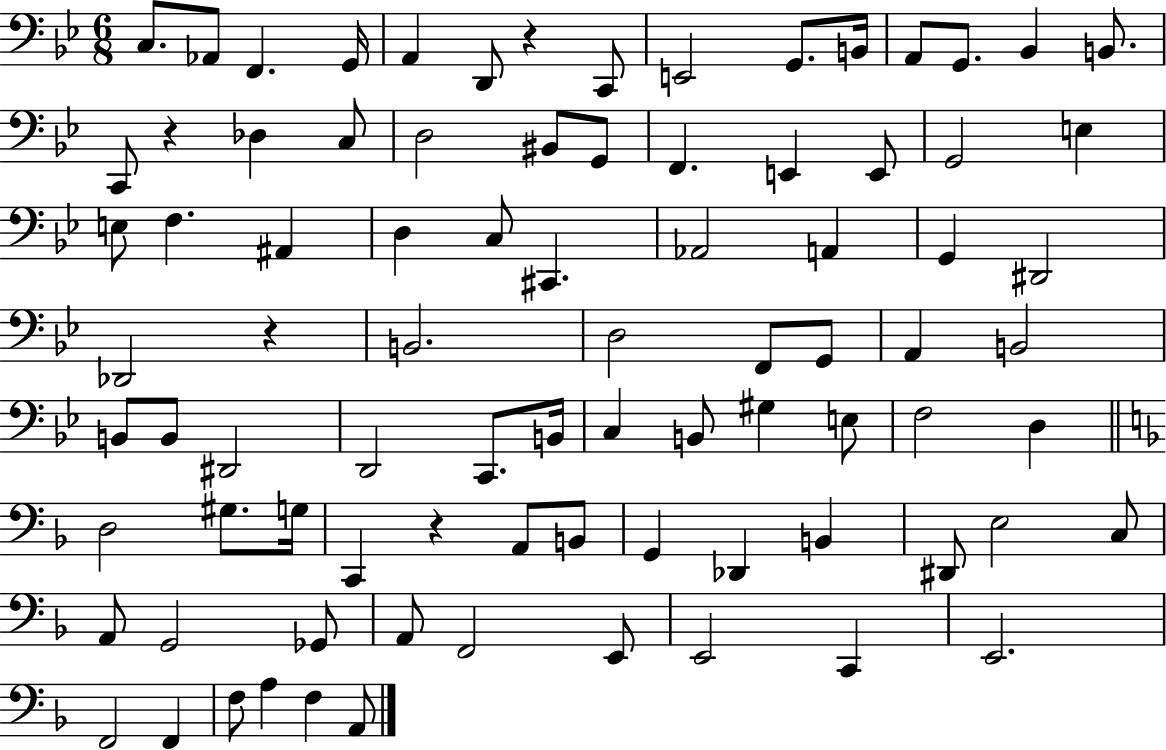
X:1
T:
M:6/8
L:1/8
K:Bb clef=bass
C,3/2 _A,, F,,3 G,,/2 | A,,2 D,, z2 C,, | =E,,4 G,,3/2 =B,,/2 | A,, G,,3/2 B,,2 =B,,3/2 |
C,, z2 _D,2 C, | D,4 ^B,, G,, | F,,3 =E,,2 =E,, | G,,4 =E,2 |
=E, F,3 ^A,,2 | D,2 C, ^C,,3 | _A,,4 =A,,2 | G,,2 ^D,,4 |
_D,,4 z2 | =B,,6 | D,4 F,, G,, | A,,2 =B,,4 |
=B,, =B,, ^D,,4 | D,,4 C,,3/2 =B,,/2 | C,2 =B,, ^G,2 =E, | F,4 D,2 ||
K:F clef=bass
D,4 ^G,3/2 =G,/2 | C,,2 z2 A,, =B,, | G,,2 _D,,2 =B,,2 | ^D,, E,4 C, |
A,, G,,4 _G,, | A,, F,,4 E,, | E,,4 C,,2 | E,,6 |
F,,4 F,,2 | F, A,2 F,2 A,, |]